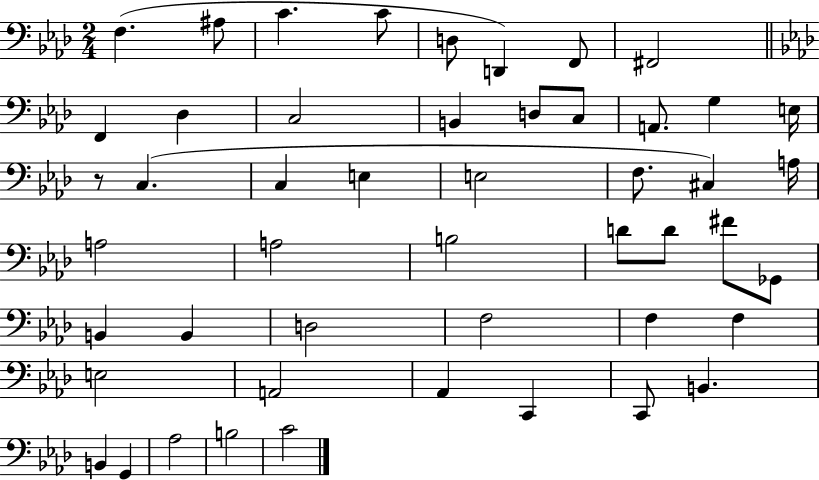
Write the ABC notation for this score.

X:1
T:
M:2/4
L:1/8
K:Ab clef=bass
(F,3 ^A, | C3 C | =D, =D,,2) F,, | ^F,,4 ||
K:Ab clef=bass
F,,2 D,2 | C,4 | =B,,2 =D, C, | =A,,3/2 G,2 =E,/2 |
z (C,3 | C,2 =E,2 | =E,4 | F,3/2 ^C,2) =A,/2 |
=A,4 | =A,4 | =B,4 | =D =D ^F _G,, |
=B,,2 =B,,2 | =D,4 | F,4 | F,2 F,2 |
=E,4 | =A,,4 | A,,2 C,,2 | C,, =B,,3 |
=B,,2 G,,2 | A,4 | =B,4 | C4 |]